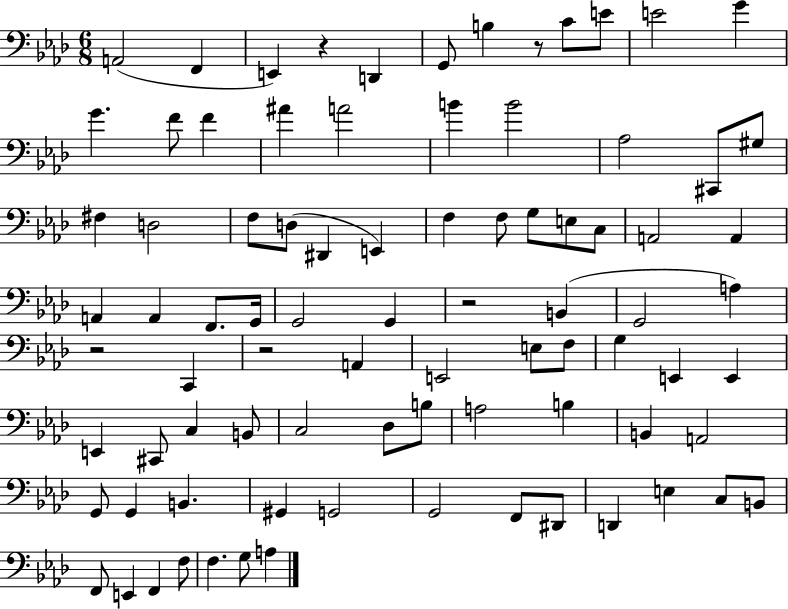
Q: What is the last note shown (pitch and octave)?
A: A3